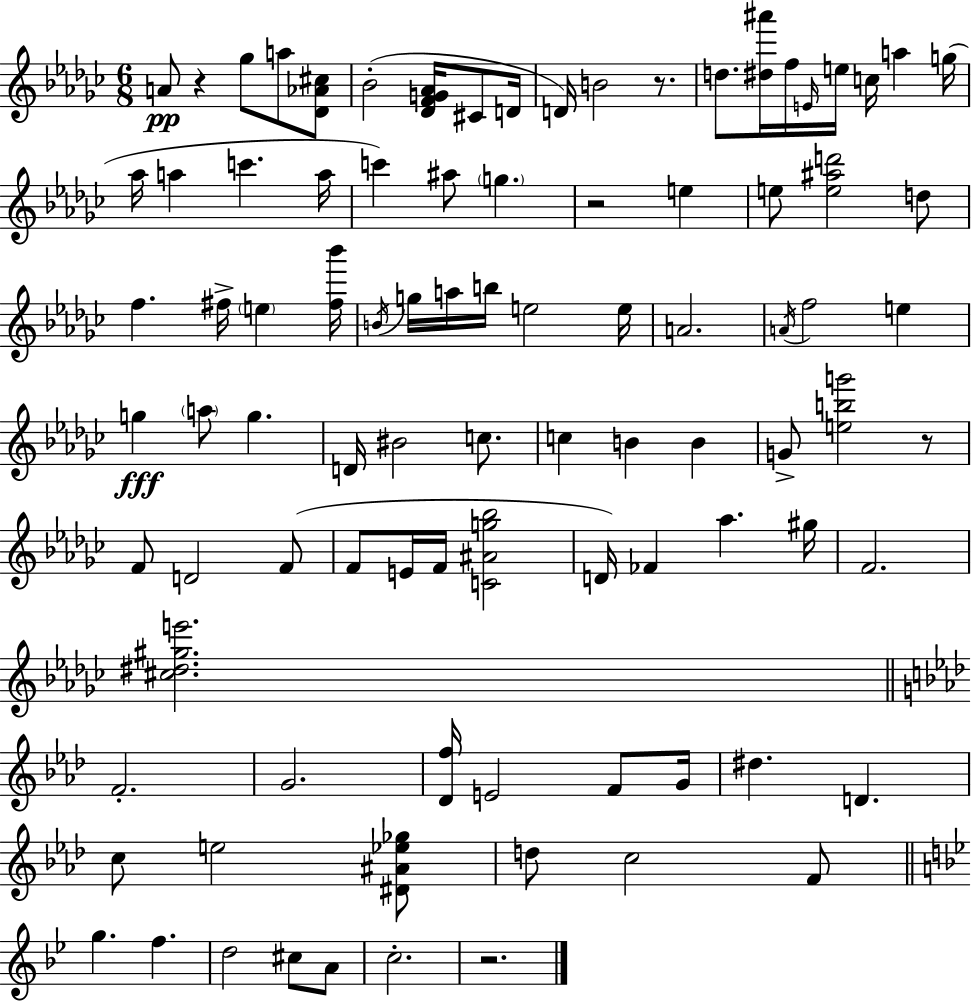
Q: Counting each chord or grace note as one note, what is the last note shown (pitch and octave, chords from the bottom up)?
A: C5